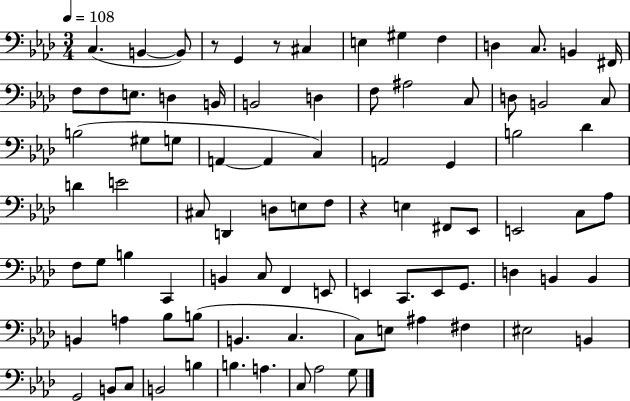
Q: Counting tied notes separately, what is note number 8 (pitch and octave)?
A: F3